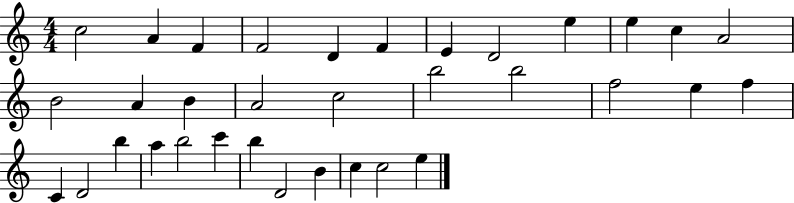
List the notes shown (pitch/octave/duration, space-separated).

C5/h A4/q F4/q F4/h D4/q F4/q E4/q D4/h E5/q E5/q C5/q A4/h B4/h A4/q B4/q A4/h C5/h B5/h B5/h F5/h E5/q F5/q C4/q D4/h B5/q A5/q B5/h C6/q B5/q D4/h B4/q C5/q C5/h E5/q